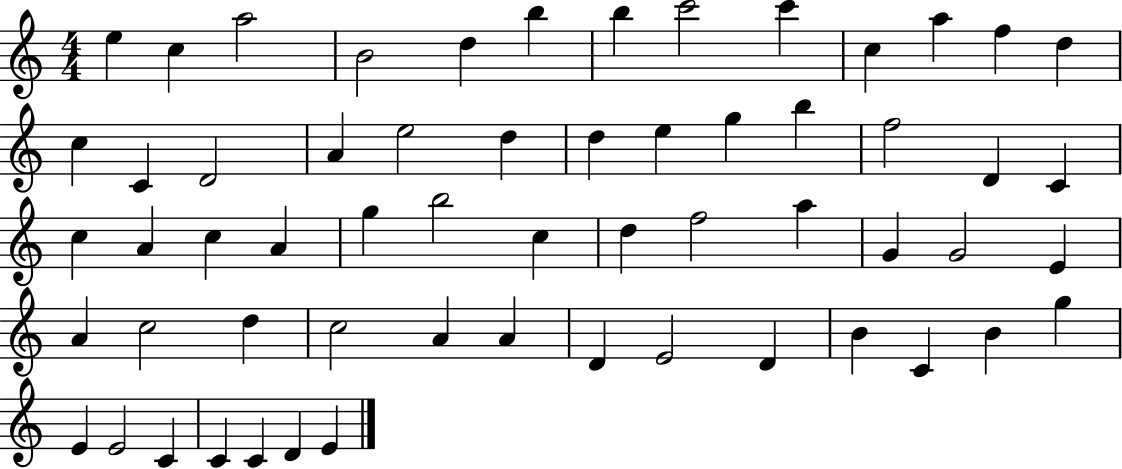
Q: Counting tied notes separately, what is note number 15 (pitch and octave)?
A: C4